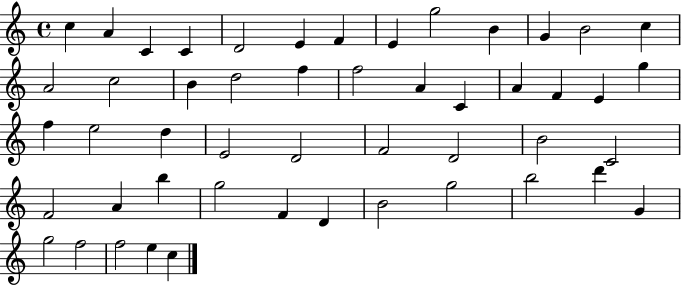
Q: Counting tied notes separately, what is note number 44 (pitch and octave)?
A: D6